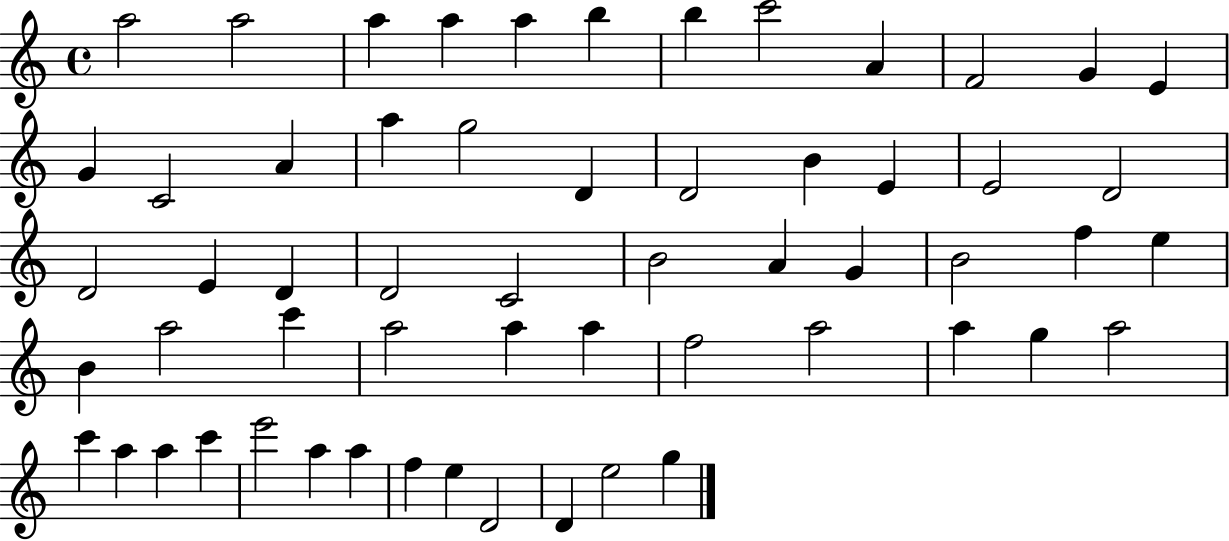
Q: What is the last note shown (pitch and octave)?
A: G5